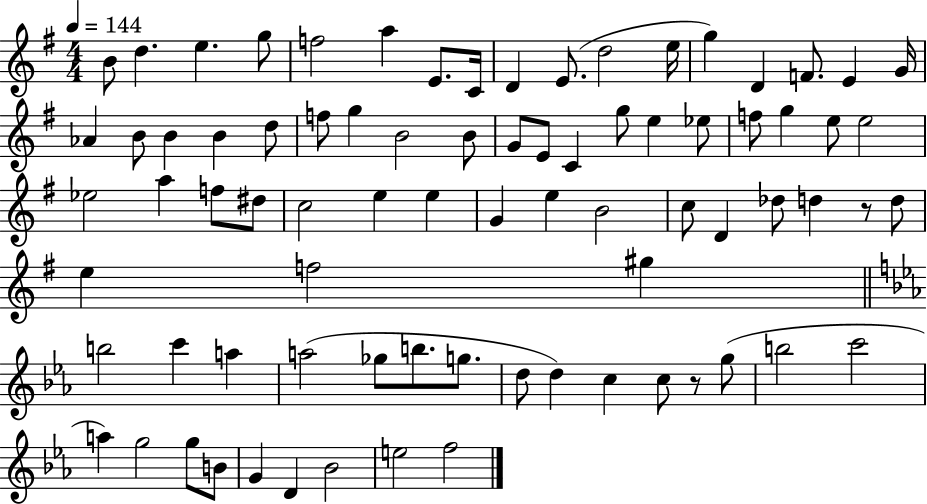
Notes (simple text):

B4/e D5/q. E5/q. G5/e F5/h A5/q E4/e. C4/s D4/q E4/e. D5/h E5/s G5/q D4/q F4/e. E4/q G4/s Ab4/q B4/e B4/q B4/q D5/e F5/e G5/q B4/h B4/e G4/e E4/e C4/q G5/e E5/q Eb5/e F5/e G5/q E5/e E5/h Eb5/h A5/q F5/e D#5/e C5/h E5/q E5/q G4/q E5/q B4/h C5/e D4/q Db5/e D5/q R/e D5/e E5/q F5/h G#5/q B5/h C6/q A5/q A5/h Gb5/e B5/e. G5/e. D5/e D5/q C5/q C5/e R/e G5/e B5/h C6/h A5/q G5/h G5/e B4/e G4/q D4/q Bb4/h E5/h F5/h